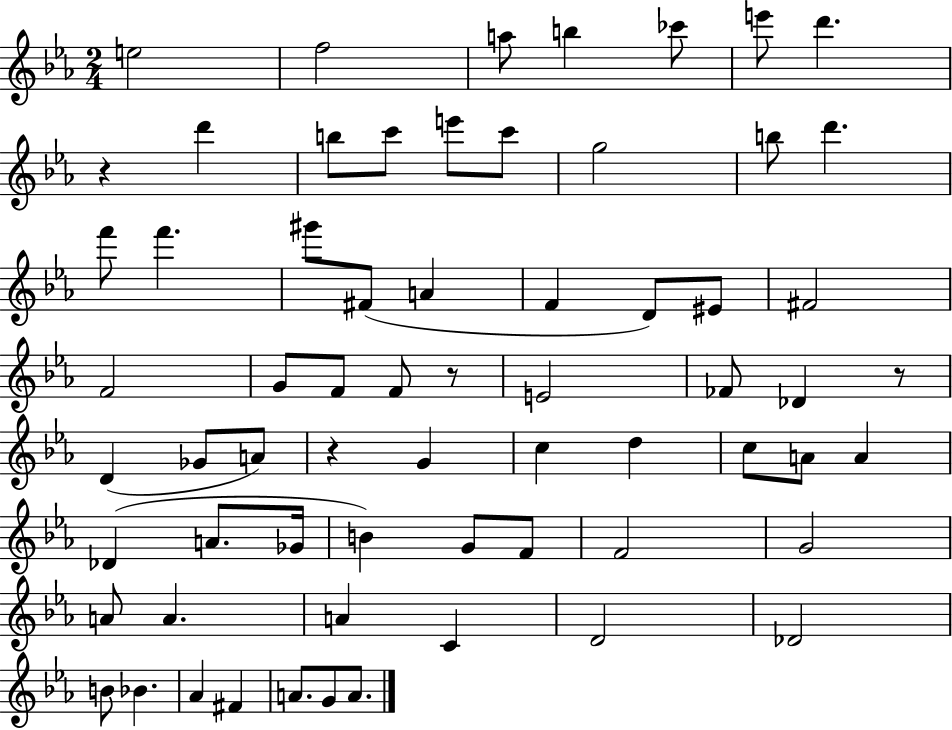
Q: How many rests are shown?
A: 4